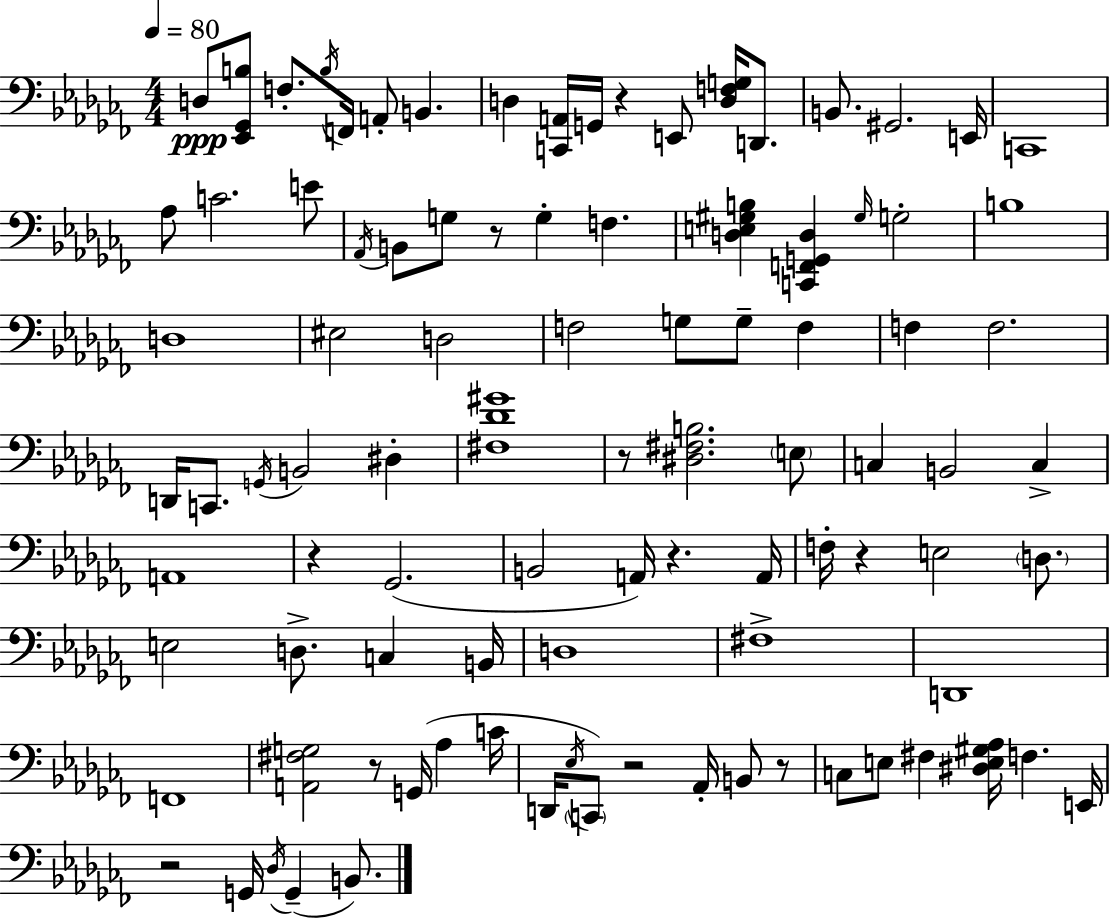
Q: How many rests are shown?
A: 10